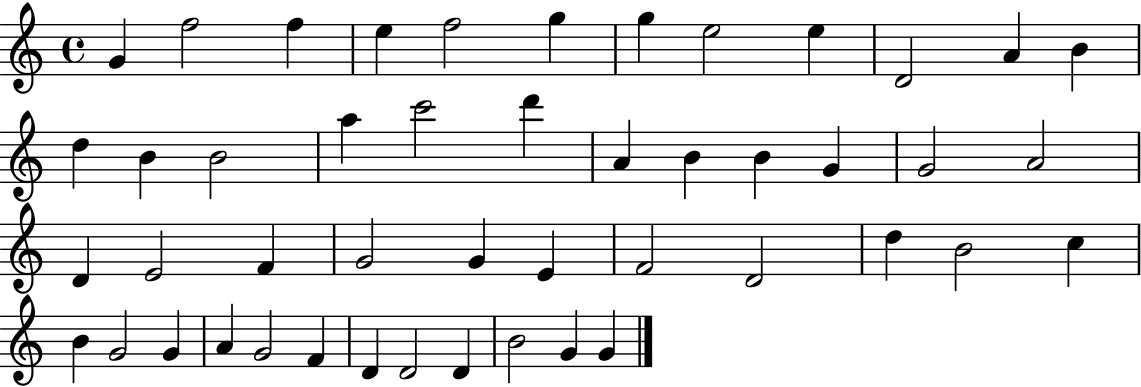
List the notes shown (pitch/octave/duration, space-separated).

G4/q F5/h F5/q E5/q F5/h G5/q G5/q E5/h E5/q D4/h A4/q B4/q D5/q B4/q B4/h A5/q C6/h D6/q A4/q B4/q B4/q G4/q G4/h A4/h D4/q E4/h F4/q G4/h G4/q E4/q F4/h D4/h D5/q B4/h C5/q B4/q G4/h G4/q A4/q G4/h F4/q D4/q D4/h D4/q B4/h G4/q G4/q